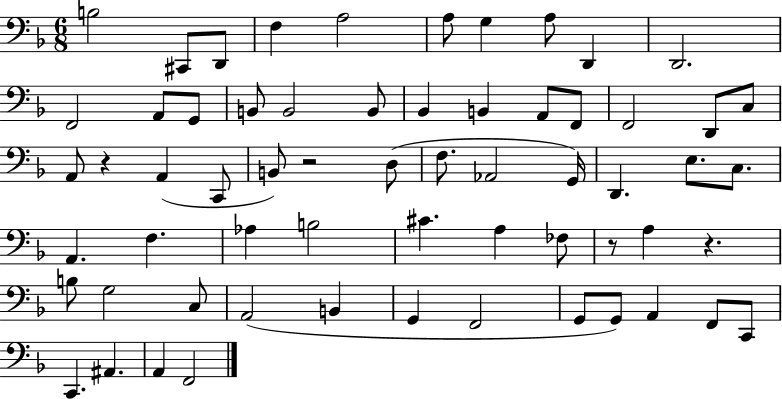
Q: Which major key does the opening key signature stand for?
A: F major